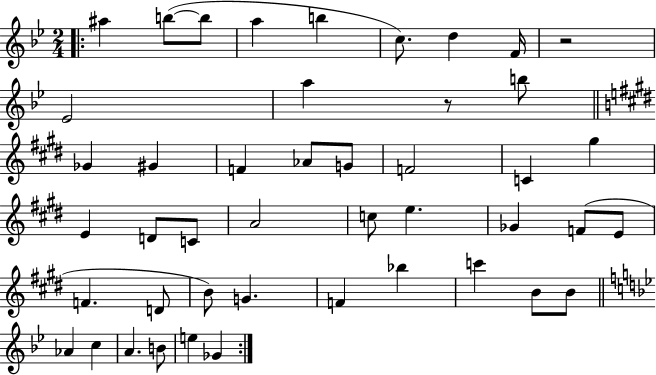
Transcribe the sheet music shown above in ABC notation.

X:1
T:
M:2/4
L:1/8
K:Bb
|: ^a2 (=b- =b | a2 =b2 | c3/2) d2 F/2 | z4 |
E4 | a2 z =b ||
K:E
_G2 ^G2 | =F2 _A =G | =F4 | =C2 g2 |
E2 =D =C | A4 | =c e3 | _G2 (=F E |
=F3 =D | B) =G3 | =F2 _b2 | =c'2 B B ||
K:Bb
_A2 c2 | A3 =B | =e2 _G2 :|